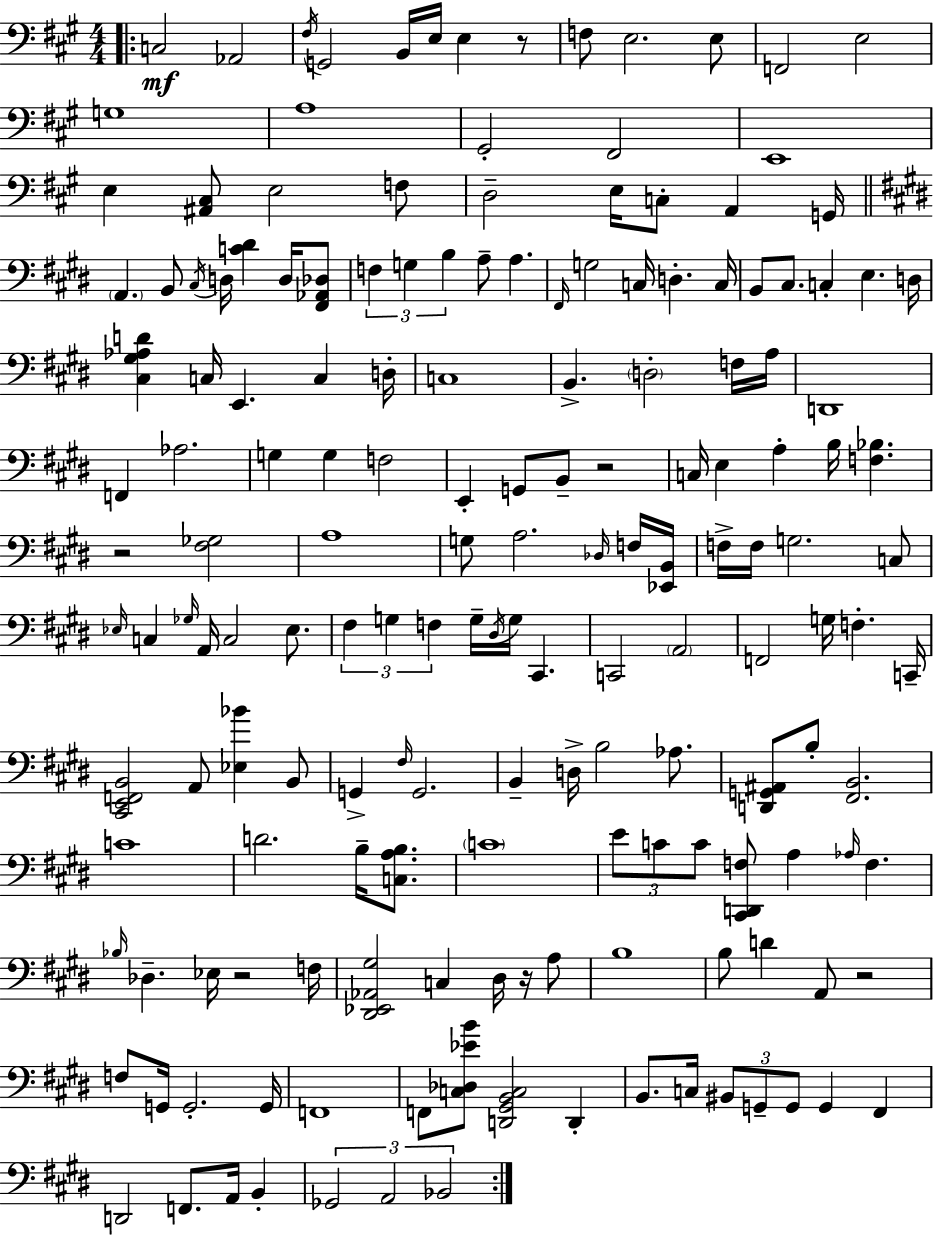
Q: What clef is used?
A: bass